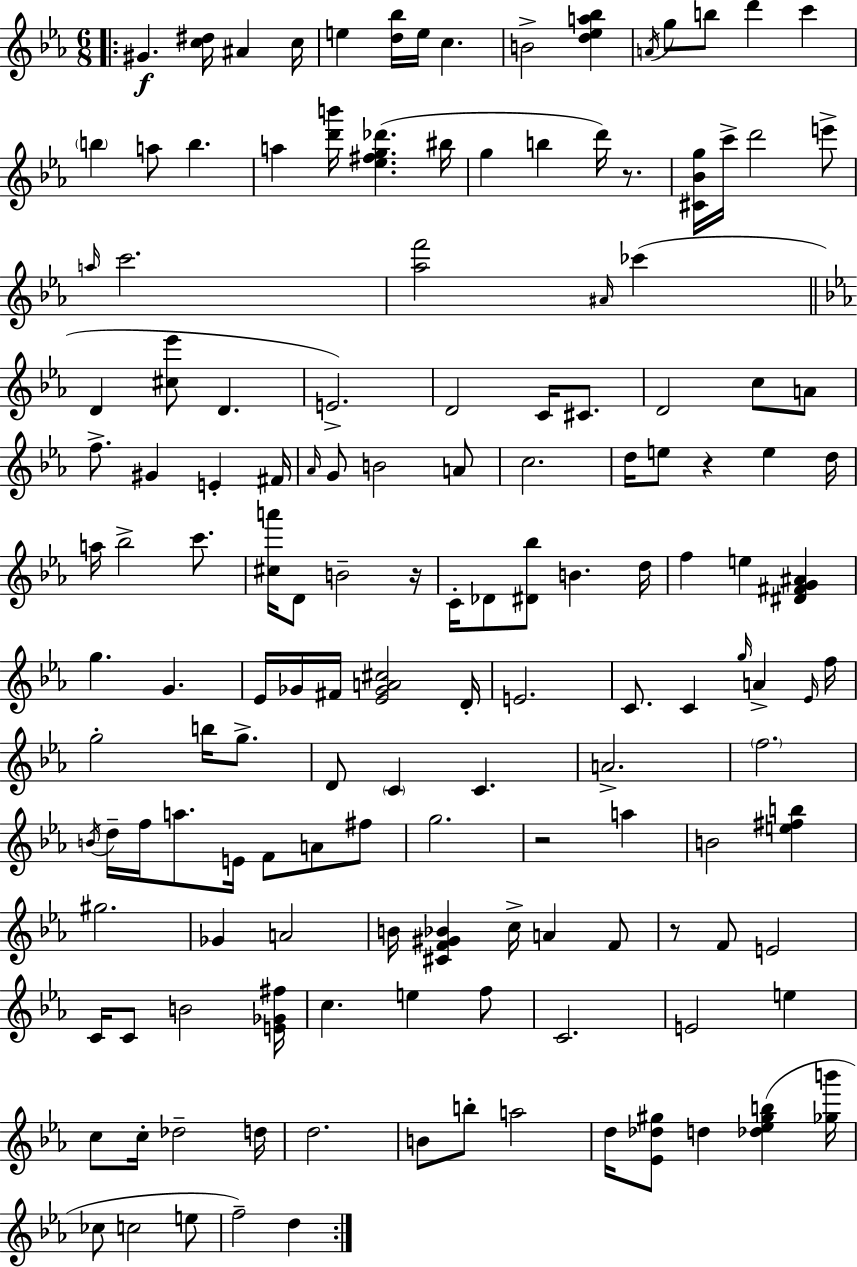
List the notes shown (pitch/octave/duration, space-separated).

G#4/q. [C5,D#5]/s A#4/q C5/s E5/q [D5,Bb5]/s E5/s C5/q. B4/h [D5,Eb5,A5,Bb5]/q {A4/s} G5/e B5/e D6/q C6/q B5/q A5/e B5/q. A5/q [D6,B6]/s [Eb5,F#5,G5,Db6]/q. B#5/s G5/q B5/q D6/s R/e. [C#4,Bb4,G5]/s C6/s D6/h E6/e {A5/s} C6/h. [Ab5,F6]/h {A#4/s} Cb6/q D4/q [C#5,Eb6]/e D4/q. E4/h. D4/h C4/s C#4/e. D4/h C5/e A4/e F5/e. G#4/q E4/q F#4/s {Ab4/s} G4/e B4/h A4/e C5/h. D5/s E5/e R/q E5/q D5/s A5/s Bb5/h C6/e. [C#5,A6]/s D4/e B4/h R/s C4/s Db4/e [D#4,Bb5]/e B4/q. D5/s F5/q E5/q [D#4,F#4,G4,A#4]/q G5/q. G4/q. Eb4/s Gb4/s F#4/s [Eb4,Gb4,A4,C#5]/h D4/s E4/h. C4/e. C4/q {G5/s} A4/q {Eb4/s} F5/s G5/h B5/s G5/e. D4/e C4/q C4/q. A4/h. F5/h. {B4/s} D5/s F5/s A5/e. E4/s F4/e A4/e F#5/e G5/h. R/h A5/q B4/h [E5,F#5,B5]/q G#5/h. Gb4/q A4/h B4/s [C#4,F4,G#4,Bb4]/q C5/s A4/q F4/e R/e F4/e E4/h C4/s C4/e B4/h [E4,Gb4,F#5]/s C5/q. E5/q F5/e C4/h. E4/h E5/q C5/e C5/s Db5/h D5/s D5/h. B4/e B5/e A5/h D5/s [Eb4,Db5,G#5]/e D5/q [Db5,Eb5,G#5,B5]/q [Gb5,B6]/s Cb5/e C5/h E5/e F5/h D5/q